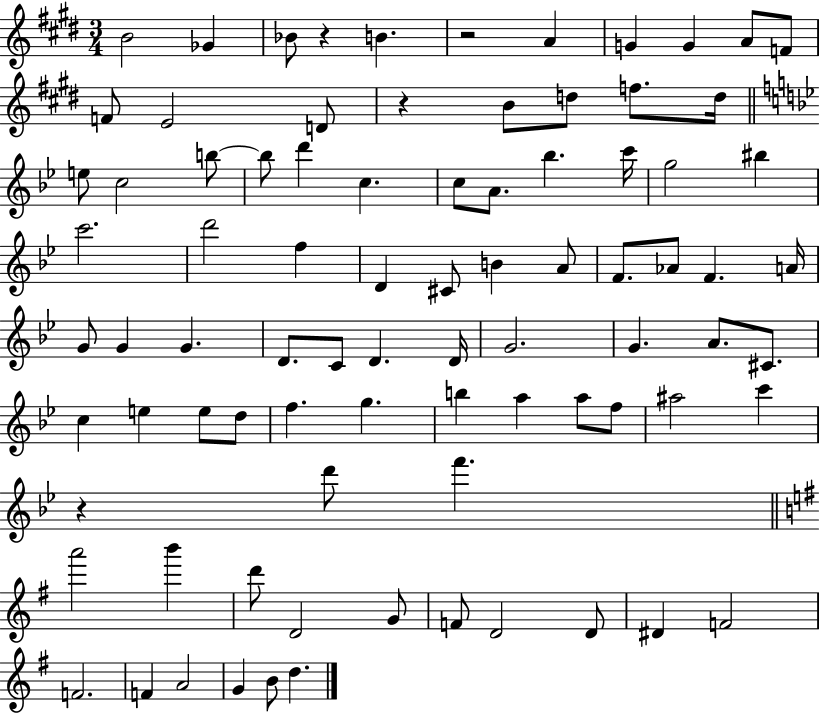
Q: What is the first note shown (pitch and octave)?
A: B4